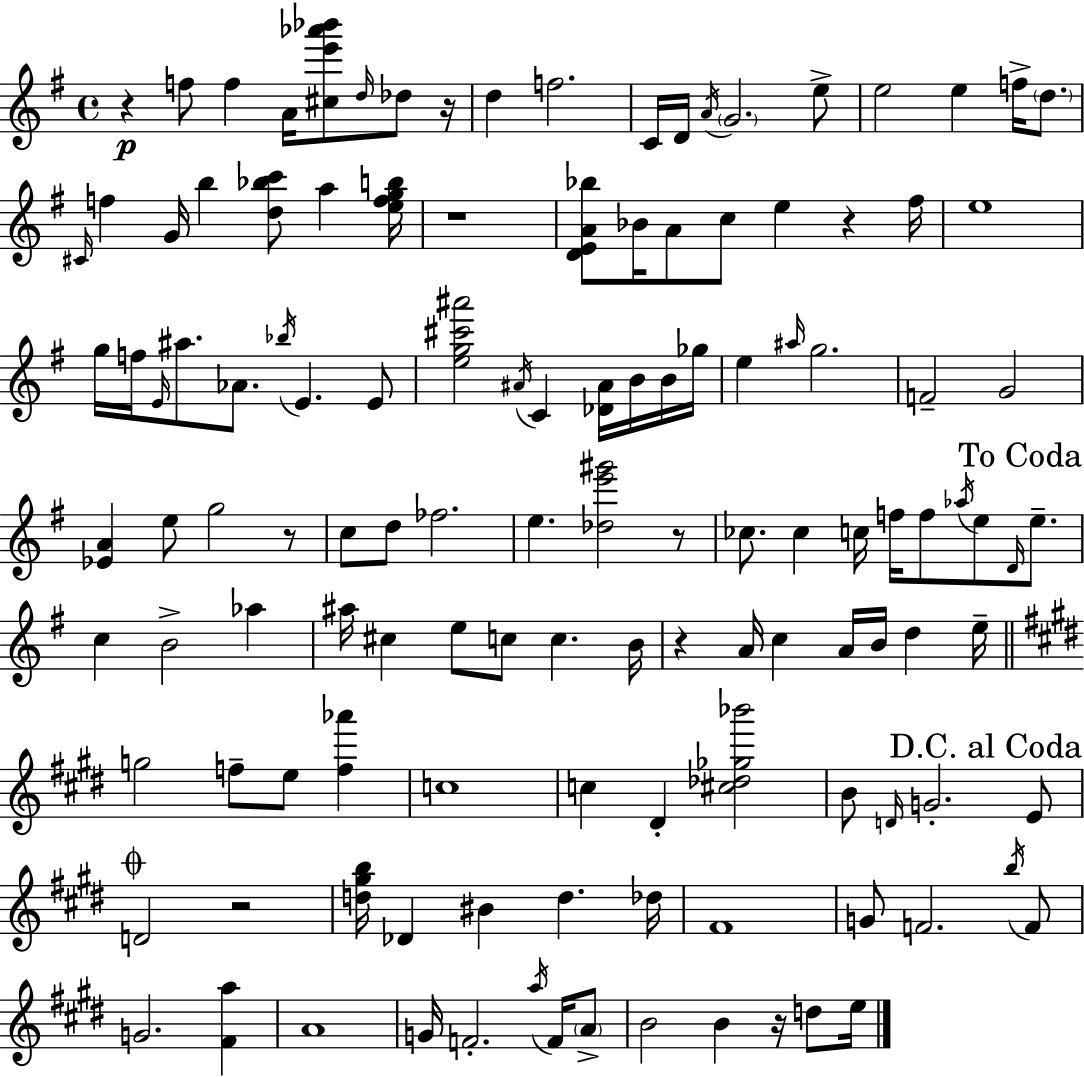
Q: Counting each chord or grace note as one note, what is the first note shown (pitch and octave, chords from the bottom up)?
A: F5